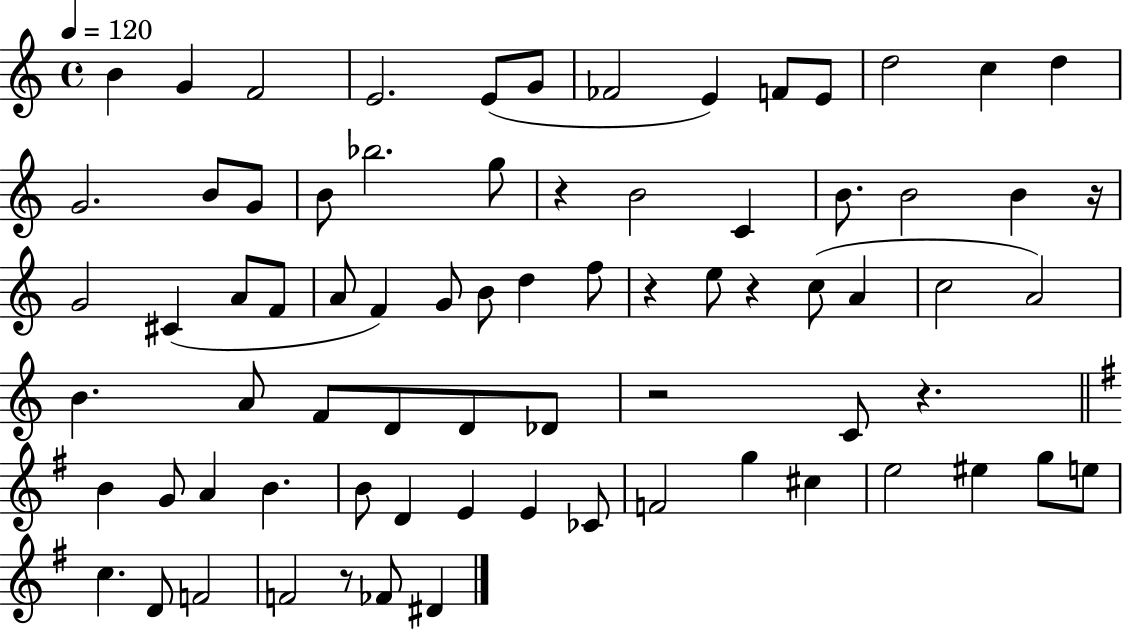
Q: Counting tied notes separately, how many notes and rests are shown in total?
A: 75